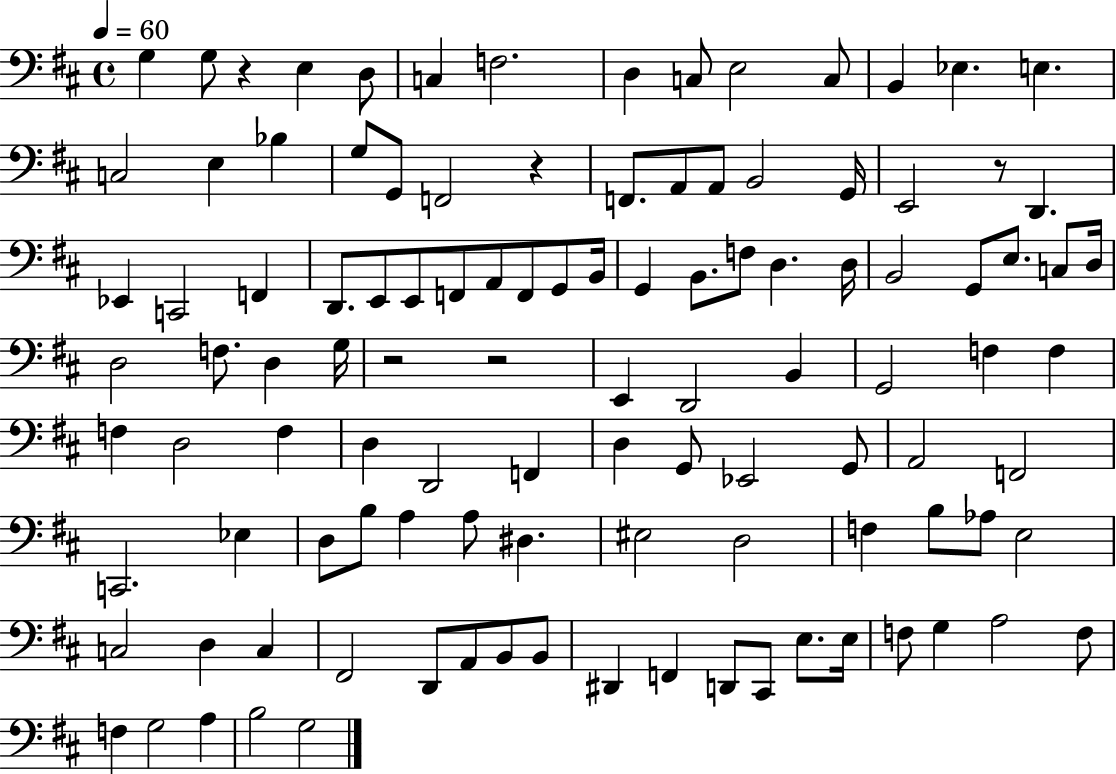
G3/q G3/e R/q E3/q D3/e C3/q F3/h. D3/q C3/e E3/h C3/e B2/q Eb3/q. E3/q. C3/h E3/q Bb3/q G3/e G2/e F2/h R/q F2/e. A2/e A2/e B2/h G2/s E2/h R/e D2/q. Eb2/q C2/h F2/q D2/e. E2/e E2/e F2/e A2/e F2/e G2/e B2/s G2/q B2/e. F3/e D3/q. D3/s B2/h G2/e E3/e. C3/e D3/s D3/h F3/e. D3/q G3/s R/h R/h E2/q D2/h B2/q G2/h F3/q F3/q F3/q D3/h F3/q D3/q D2/h F2/q D3/q G2/e Eb2/h G2/e A2/h F2/h C2/h. Eb3/q D3/e B3/e A3/q A3/e D#3/q. E#3/h D3/h F3/q B3/e Ab3/e E3/h C3/h D3/q C3/q F#2/h D2/e A2/e B2/e B2/e D#2/q F2/q D2/e C#2/e E3/e. E3/s F3/e G3/q A3/h F3/e F3/q G3/h A3/q B3/h G3/h